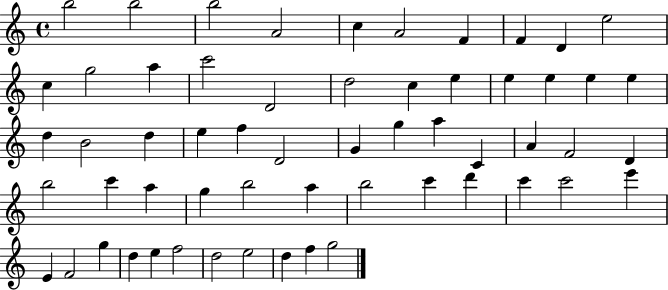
{
  \clef treble
  \time 4/4
  \defaultTimeSignature
  \key c \major
  b''2 b''2 | b''2 a'2 | c''4 a'2 f'4 | f'4 d'4 e''2 | \break c''4 g''2 a''4 | c'''2 d'2 | d''2 c''4 e''4 | e''4 e''4 e''4 e''4 | \break d''4 b'2 d''4 | e''4 f''4 d'2 | g'4 g''4 a''4 c'4 | a'4 f'2 d'4 | \break b''2 c'''4 a''4 | g''4 b''2 a''4 | b''2 c'''4 d'''4 | c'''4 c'''2 e'''4 | \break e'4 f'2 g''4 | d''4 e''4 f''2 | d''2 e''2 | d''4 f''4 g''2 | \break \bar "|."
}